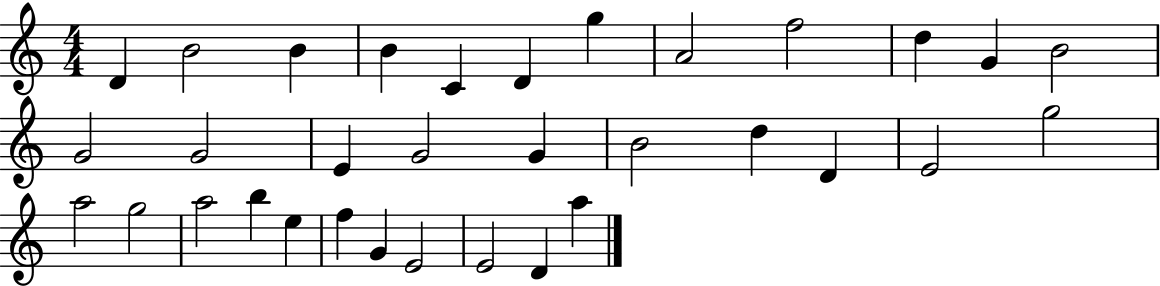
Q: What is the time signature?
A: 4/4